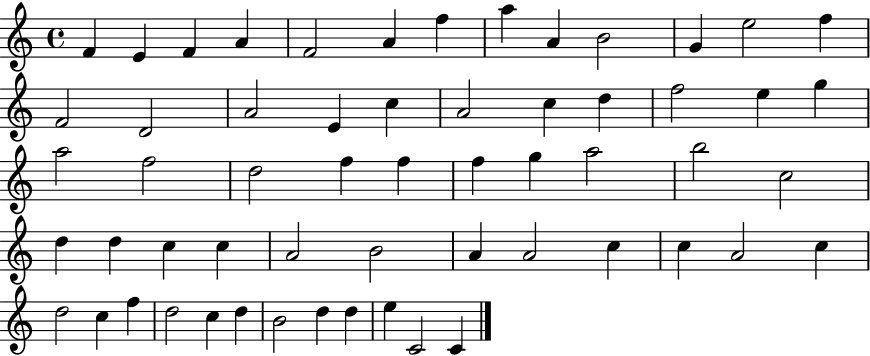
F4/q E4/q F4/q A4/q F4/h A4/q F5/q A5/q A4/q B4/h G4/q E5/h F5/q F4/h D4/h A4/h E4/q C5/q A4/h C5/q D5/q F5/h E5/q G5/q A5/h F5/h D5/h F5/q F5/q F5/q G5/q A5/h B5/h C5/h D5/q D5/q C5/q C5/q A4/h B4/h A4/q A4/h C5/q C5/q A4/h C5/q D5/h C5/q F5/q D5/h C5/q D5/q B4/h D5/q D5/q E5/q C4/h C4/q